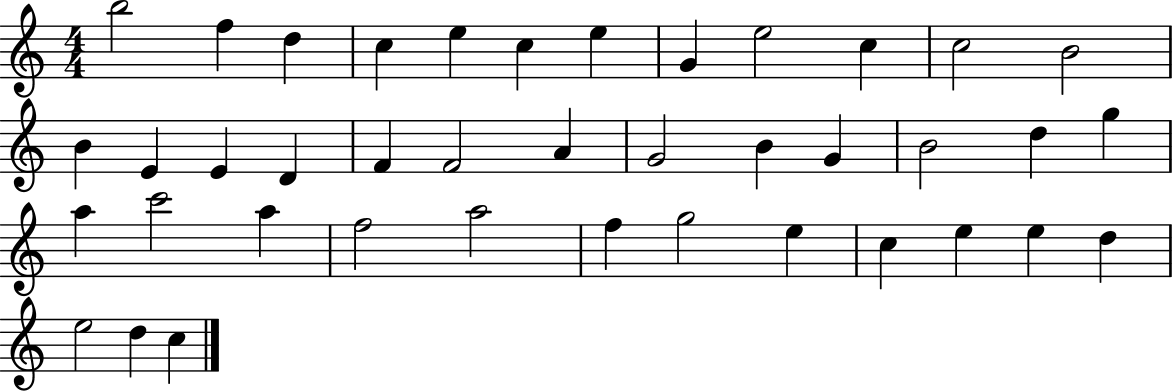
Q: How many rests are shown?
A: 0